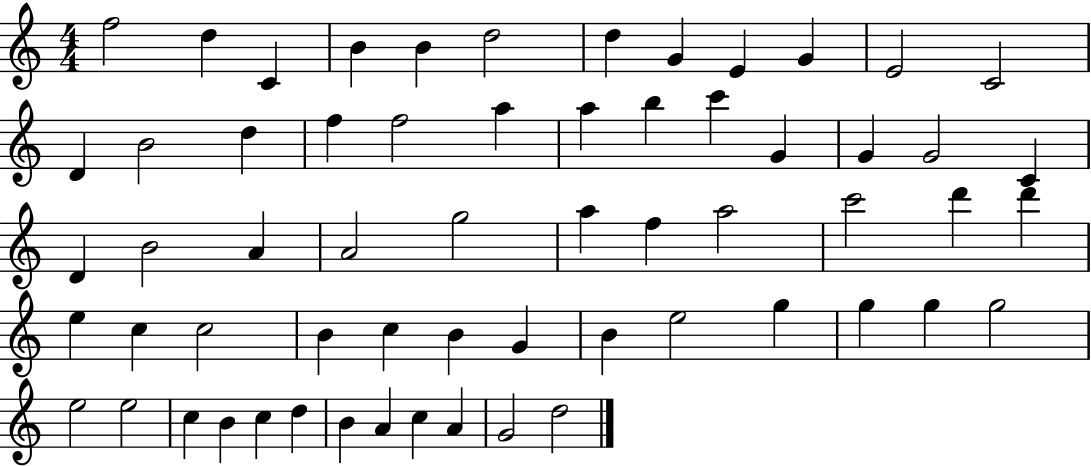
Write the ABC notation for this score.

X:1
T:
M:4/4
L:1/8
K:C
f4 d2 C2 | B2 B2 d4 | d2 G2 E2 G2 | E4 C4 |
D2 B4 d2 | f2 f4 a2 | a2 b2 c'2 G2 | G2 G4 C2 |
D2 B4 A2 | A4 g4 | a2 f2 a4 | c'4 d'2 d'2 |
e2 c2 c4 | B2 c2 B2 G2 | B2 e4 g2 | g2 g2 g4 |
e4 e4 | c2 B2 c2 d2 | B2 A2 c2 A2 | G4 d4 |]